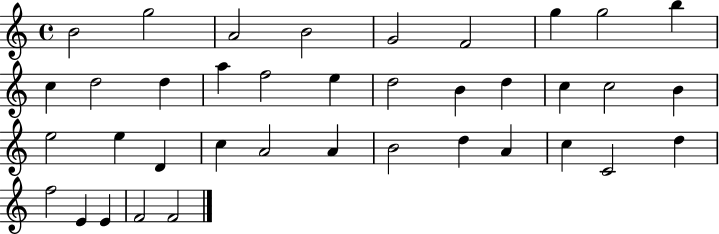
B4/h G5/h A4/h B4/h G4/h F4/h G5/q G5/h B5/q C5/q D5/h D5/q A5/q F5/h E5/q D5/h B4/q D5/q C5/q C5/h B4/q E5/h E5/q D4/q C5/q A4/h A4/q B4/h D5/q A4/q C5/q C4/h D5/q F5/h E4/q E4/q F4/h F4/h